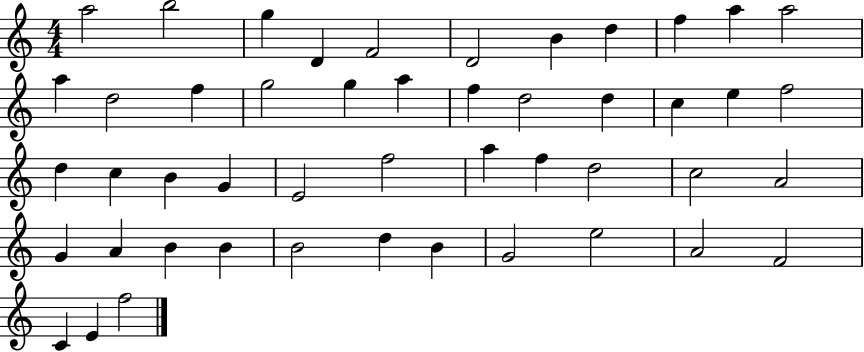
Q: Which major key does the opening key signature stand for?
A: C major